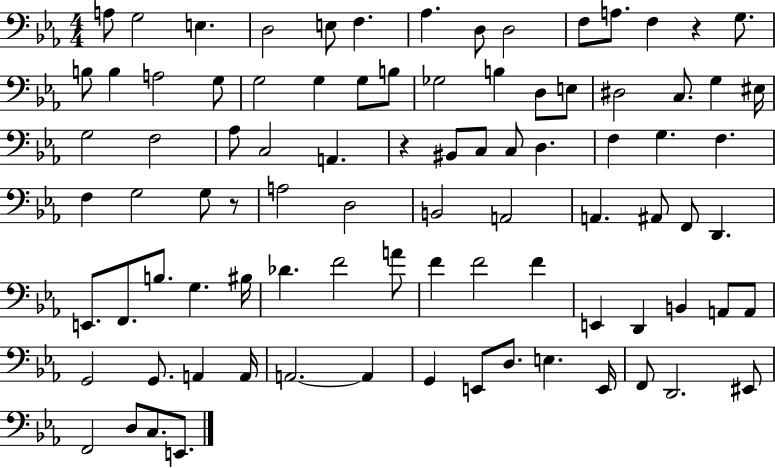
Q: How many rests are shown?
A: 3